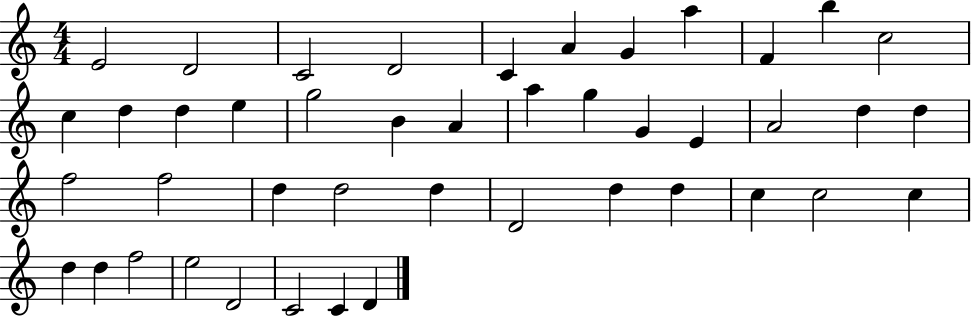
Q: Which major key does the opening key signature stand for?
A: C major